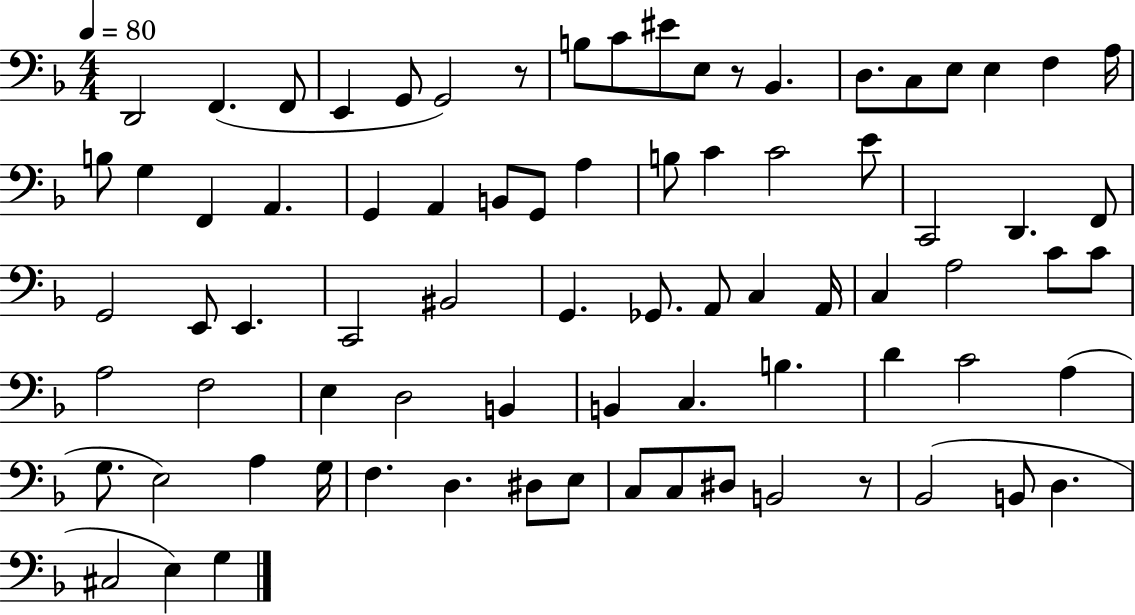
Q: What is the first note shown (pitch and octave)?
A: D2